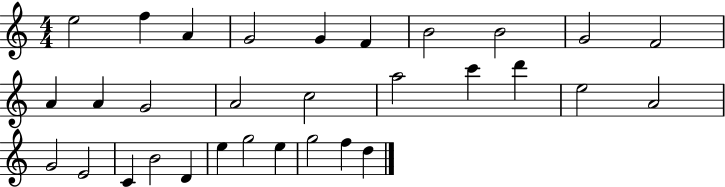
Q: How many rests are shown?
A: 0